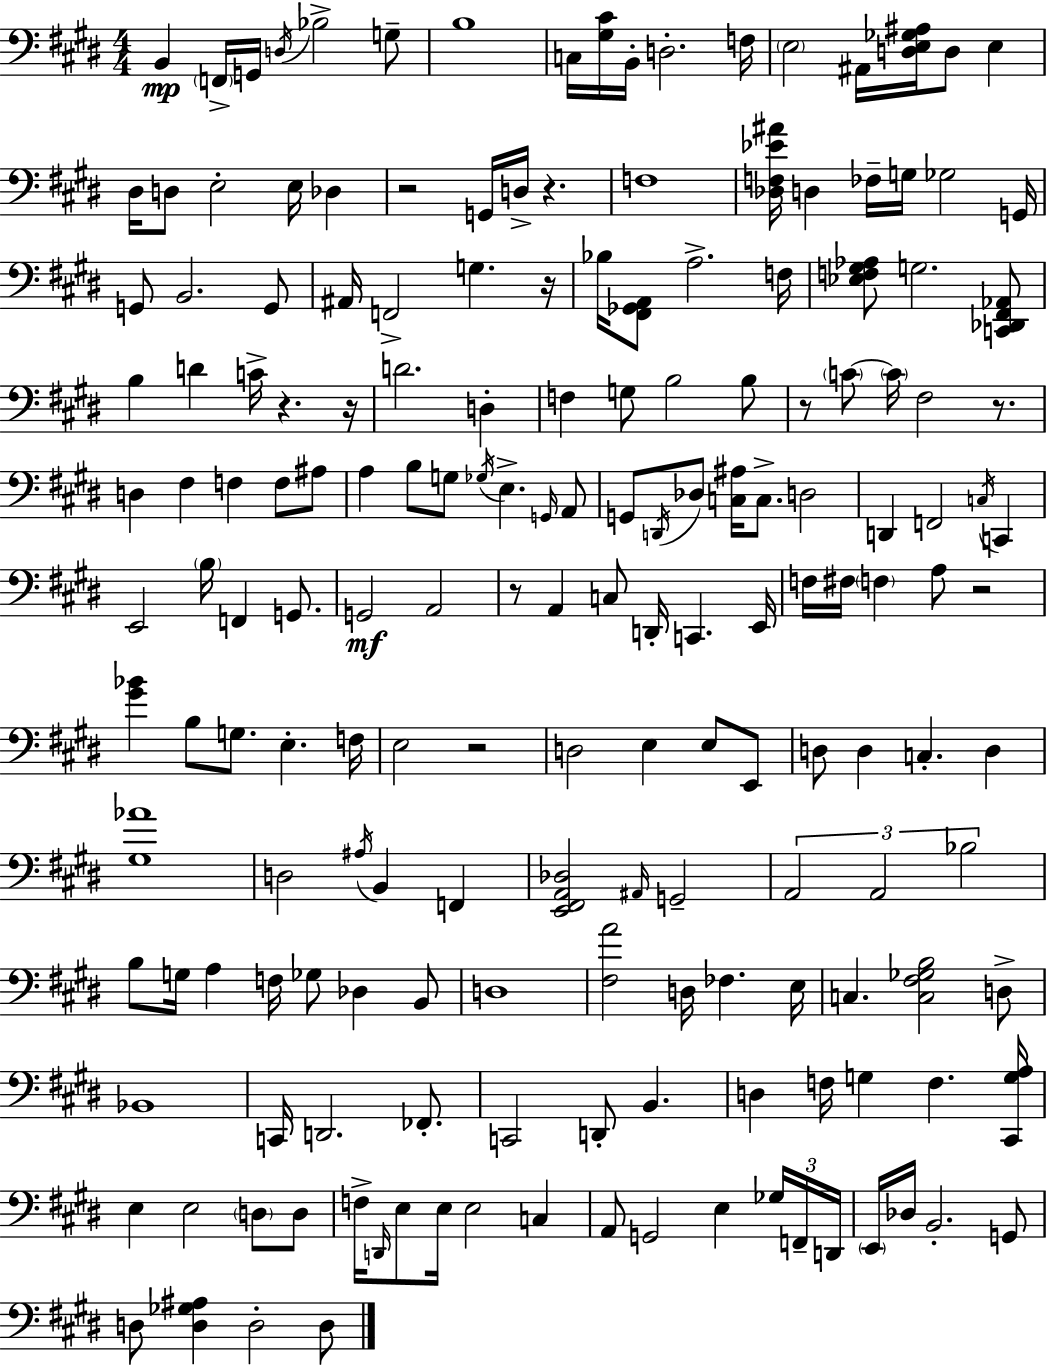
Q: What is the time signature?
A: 4/4